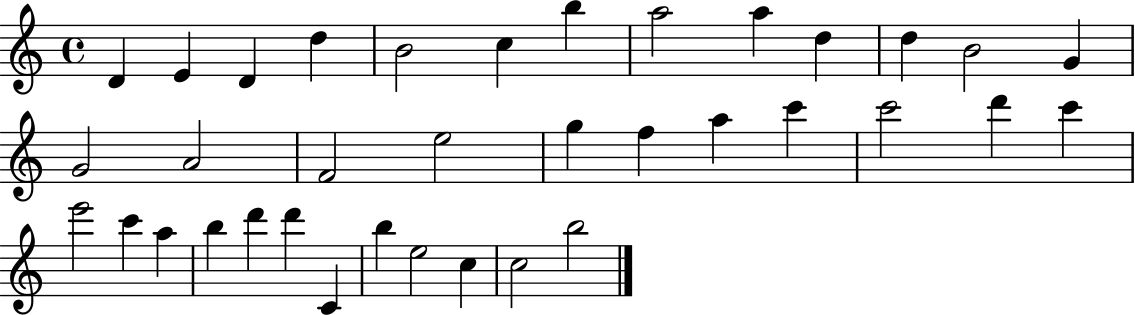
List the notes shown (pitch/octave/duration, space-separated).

D4/q E4/q D4/q D5/q B4/h C5/q B5/q A5/h A5/q D5/q D5/q B4/h G4/q G4/h A4/h F4/h E5/h G5/q F5/q A5/q C6/q C6/h D6/q C6/q E6/h C6/q A5/q B5/q D6/q D6/q C4/q B5/q E5/h C5/q C5/h B5/h